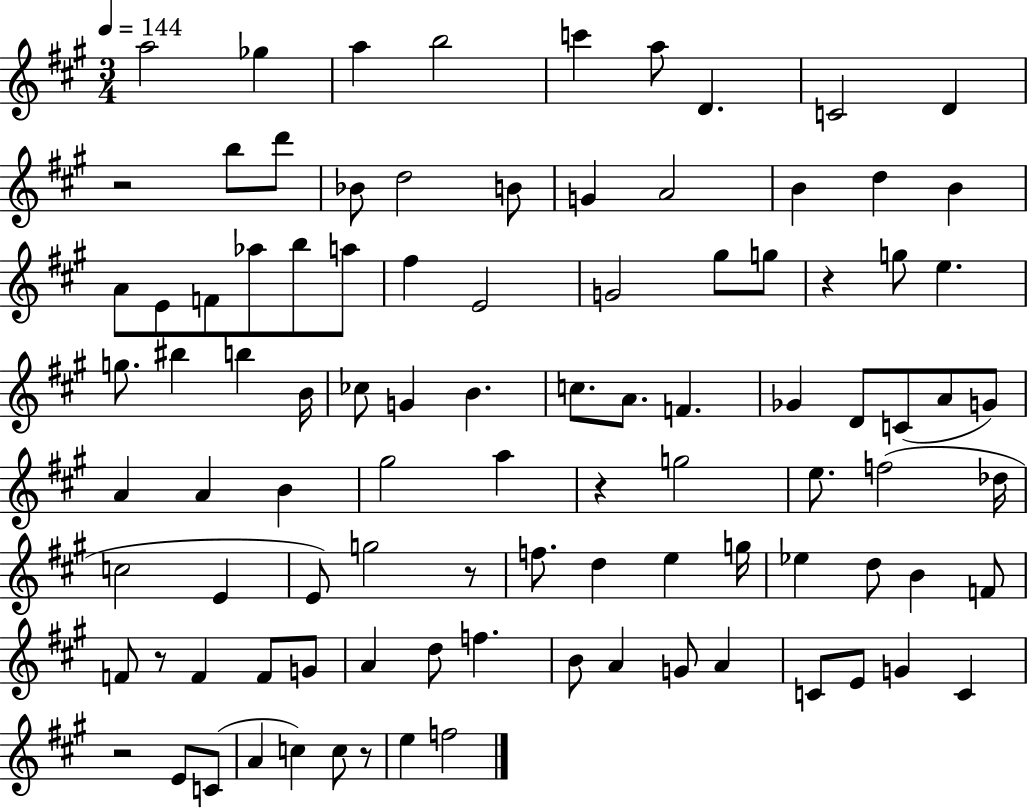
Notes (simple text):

A5/h Gb5/q A5/q B5/h C6/q A5/e D4/q. C4/h D4/q R/h B5/e D6/e Bb4/e D5/h B4/e G4/q A4/h B4/q D5/q B4/q A4/e E4/e F4/e Ab5/e B5/e A5/e F#5/q E4/h G4/h G#5/e G5/e R/q G5/e E5/q. G5/e. B#5/q B5/q B4/s Cb5/e G4/q B4/q. C5/e. A4/e. F4/q. Gb4/q D4/e C4/e A4/e G4/e A4/q A4/q B4/q G#5/h A5/q R/q G5/h E5/e. F5/h Db5/s C5/h E4/q E4/e G5/h R/e F5/e. D5/q E5/q G5/s Eb5/q D5/e B4/q F4/e F4/e R/e F4/q F4/e G4/e A4/q D5/e F5/q. B4/e A4/q G4/e A4/q C4/e E4/e G4/q C4/q R/h E4/e C4/e A4/q C5/q C5/e R/e E5/q F5/h